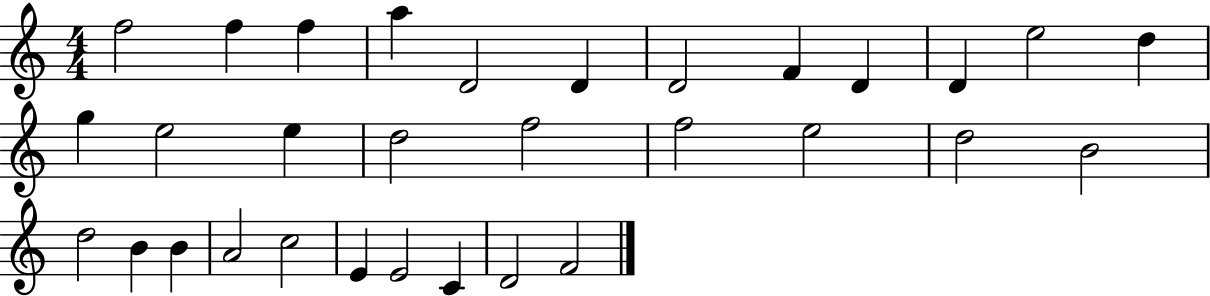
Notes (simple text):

F5/h F5/q F5/q A5/q D4/h D4/q D4/h F4/q D4/q D4/q E5/h D5/q G5/q E5/h E5/q D5/h F5/h F5/h E5/h D5/h B4/h D5/h B4/q B4/q A4/h C5/h E4/q E4/h C4/q D4/h F4/h